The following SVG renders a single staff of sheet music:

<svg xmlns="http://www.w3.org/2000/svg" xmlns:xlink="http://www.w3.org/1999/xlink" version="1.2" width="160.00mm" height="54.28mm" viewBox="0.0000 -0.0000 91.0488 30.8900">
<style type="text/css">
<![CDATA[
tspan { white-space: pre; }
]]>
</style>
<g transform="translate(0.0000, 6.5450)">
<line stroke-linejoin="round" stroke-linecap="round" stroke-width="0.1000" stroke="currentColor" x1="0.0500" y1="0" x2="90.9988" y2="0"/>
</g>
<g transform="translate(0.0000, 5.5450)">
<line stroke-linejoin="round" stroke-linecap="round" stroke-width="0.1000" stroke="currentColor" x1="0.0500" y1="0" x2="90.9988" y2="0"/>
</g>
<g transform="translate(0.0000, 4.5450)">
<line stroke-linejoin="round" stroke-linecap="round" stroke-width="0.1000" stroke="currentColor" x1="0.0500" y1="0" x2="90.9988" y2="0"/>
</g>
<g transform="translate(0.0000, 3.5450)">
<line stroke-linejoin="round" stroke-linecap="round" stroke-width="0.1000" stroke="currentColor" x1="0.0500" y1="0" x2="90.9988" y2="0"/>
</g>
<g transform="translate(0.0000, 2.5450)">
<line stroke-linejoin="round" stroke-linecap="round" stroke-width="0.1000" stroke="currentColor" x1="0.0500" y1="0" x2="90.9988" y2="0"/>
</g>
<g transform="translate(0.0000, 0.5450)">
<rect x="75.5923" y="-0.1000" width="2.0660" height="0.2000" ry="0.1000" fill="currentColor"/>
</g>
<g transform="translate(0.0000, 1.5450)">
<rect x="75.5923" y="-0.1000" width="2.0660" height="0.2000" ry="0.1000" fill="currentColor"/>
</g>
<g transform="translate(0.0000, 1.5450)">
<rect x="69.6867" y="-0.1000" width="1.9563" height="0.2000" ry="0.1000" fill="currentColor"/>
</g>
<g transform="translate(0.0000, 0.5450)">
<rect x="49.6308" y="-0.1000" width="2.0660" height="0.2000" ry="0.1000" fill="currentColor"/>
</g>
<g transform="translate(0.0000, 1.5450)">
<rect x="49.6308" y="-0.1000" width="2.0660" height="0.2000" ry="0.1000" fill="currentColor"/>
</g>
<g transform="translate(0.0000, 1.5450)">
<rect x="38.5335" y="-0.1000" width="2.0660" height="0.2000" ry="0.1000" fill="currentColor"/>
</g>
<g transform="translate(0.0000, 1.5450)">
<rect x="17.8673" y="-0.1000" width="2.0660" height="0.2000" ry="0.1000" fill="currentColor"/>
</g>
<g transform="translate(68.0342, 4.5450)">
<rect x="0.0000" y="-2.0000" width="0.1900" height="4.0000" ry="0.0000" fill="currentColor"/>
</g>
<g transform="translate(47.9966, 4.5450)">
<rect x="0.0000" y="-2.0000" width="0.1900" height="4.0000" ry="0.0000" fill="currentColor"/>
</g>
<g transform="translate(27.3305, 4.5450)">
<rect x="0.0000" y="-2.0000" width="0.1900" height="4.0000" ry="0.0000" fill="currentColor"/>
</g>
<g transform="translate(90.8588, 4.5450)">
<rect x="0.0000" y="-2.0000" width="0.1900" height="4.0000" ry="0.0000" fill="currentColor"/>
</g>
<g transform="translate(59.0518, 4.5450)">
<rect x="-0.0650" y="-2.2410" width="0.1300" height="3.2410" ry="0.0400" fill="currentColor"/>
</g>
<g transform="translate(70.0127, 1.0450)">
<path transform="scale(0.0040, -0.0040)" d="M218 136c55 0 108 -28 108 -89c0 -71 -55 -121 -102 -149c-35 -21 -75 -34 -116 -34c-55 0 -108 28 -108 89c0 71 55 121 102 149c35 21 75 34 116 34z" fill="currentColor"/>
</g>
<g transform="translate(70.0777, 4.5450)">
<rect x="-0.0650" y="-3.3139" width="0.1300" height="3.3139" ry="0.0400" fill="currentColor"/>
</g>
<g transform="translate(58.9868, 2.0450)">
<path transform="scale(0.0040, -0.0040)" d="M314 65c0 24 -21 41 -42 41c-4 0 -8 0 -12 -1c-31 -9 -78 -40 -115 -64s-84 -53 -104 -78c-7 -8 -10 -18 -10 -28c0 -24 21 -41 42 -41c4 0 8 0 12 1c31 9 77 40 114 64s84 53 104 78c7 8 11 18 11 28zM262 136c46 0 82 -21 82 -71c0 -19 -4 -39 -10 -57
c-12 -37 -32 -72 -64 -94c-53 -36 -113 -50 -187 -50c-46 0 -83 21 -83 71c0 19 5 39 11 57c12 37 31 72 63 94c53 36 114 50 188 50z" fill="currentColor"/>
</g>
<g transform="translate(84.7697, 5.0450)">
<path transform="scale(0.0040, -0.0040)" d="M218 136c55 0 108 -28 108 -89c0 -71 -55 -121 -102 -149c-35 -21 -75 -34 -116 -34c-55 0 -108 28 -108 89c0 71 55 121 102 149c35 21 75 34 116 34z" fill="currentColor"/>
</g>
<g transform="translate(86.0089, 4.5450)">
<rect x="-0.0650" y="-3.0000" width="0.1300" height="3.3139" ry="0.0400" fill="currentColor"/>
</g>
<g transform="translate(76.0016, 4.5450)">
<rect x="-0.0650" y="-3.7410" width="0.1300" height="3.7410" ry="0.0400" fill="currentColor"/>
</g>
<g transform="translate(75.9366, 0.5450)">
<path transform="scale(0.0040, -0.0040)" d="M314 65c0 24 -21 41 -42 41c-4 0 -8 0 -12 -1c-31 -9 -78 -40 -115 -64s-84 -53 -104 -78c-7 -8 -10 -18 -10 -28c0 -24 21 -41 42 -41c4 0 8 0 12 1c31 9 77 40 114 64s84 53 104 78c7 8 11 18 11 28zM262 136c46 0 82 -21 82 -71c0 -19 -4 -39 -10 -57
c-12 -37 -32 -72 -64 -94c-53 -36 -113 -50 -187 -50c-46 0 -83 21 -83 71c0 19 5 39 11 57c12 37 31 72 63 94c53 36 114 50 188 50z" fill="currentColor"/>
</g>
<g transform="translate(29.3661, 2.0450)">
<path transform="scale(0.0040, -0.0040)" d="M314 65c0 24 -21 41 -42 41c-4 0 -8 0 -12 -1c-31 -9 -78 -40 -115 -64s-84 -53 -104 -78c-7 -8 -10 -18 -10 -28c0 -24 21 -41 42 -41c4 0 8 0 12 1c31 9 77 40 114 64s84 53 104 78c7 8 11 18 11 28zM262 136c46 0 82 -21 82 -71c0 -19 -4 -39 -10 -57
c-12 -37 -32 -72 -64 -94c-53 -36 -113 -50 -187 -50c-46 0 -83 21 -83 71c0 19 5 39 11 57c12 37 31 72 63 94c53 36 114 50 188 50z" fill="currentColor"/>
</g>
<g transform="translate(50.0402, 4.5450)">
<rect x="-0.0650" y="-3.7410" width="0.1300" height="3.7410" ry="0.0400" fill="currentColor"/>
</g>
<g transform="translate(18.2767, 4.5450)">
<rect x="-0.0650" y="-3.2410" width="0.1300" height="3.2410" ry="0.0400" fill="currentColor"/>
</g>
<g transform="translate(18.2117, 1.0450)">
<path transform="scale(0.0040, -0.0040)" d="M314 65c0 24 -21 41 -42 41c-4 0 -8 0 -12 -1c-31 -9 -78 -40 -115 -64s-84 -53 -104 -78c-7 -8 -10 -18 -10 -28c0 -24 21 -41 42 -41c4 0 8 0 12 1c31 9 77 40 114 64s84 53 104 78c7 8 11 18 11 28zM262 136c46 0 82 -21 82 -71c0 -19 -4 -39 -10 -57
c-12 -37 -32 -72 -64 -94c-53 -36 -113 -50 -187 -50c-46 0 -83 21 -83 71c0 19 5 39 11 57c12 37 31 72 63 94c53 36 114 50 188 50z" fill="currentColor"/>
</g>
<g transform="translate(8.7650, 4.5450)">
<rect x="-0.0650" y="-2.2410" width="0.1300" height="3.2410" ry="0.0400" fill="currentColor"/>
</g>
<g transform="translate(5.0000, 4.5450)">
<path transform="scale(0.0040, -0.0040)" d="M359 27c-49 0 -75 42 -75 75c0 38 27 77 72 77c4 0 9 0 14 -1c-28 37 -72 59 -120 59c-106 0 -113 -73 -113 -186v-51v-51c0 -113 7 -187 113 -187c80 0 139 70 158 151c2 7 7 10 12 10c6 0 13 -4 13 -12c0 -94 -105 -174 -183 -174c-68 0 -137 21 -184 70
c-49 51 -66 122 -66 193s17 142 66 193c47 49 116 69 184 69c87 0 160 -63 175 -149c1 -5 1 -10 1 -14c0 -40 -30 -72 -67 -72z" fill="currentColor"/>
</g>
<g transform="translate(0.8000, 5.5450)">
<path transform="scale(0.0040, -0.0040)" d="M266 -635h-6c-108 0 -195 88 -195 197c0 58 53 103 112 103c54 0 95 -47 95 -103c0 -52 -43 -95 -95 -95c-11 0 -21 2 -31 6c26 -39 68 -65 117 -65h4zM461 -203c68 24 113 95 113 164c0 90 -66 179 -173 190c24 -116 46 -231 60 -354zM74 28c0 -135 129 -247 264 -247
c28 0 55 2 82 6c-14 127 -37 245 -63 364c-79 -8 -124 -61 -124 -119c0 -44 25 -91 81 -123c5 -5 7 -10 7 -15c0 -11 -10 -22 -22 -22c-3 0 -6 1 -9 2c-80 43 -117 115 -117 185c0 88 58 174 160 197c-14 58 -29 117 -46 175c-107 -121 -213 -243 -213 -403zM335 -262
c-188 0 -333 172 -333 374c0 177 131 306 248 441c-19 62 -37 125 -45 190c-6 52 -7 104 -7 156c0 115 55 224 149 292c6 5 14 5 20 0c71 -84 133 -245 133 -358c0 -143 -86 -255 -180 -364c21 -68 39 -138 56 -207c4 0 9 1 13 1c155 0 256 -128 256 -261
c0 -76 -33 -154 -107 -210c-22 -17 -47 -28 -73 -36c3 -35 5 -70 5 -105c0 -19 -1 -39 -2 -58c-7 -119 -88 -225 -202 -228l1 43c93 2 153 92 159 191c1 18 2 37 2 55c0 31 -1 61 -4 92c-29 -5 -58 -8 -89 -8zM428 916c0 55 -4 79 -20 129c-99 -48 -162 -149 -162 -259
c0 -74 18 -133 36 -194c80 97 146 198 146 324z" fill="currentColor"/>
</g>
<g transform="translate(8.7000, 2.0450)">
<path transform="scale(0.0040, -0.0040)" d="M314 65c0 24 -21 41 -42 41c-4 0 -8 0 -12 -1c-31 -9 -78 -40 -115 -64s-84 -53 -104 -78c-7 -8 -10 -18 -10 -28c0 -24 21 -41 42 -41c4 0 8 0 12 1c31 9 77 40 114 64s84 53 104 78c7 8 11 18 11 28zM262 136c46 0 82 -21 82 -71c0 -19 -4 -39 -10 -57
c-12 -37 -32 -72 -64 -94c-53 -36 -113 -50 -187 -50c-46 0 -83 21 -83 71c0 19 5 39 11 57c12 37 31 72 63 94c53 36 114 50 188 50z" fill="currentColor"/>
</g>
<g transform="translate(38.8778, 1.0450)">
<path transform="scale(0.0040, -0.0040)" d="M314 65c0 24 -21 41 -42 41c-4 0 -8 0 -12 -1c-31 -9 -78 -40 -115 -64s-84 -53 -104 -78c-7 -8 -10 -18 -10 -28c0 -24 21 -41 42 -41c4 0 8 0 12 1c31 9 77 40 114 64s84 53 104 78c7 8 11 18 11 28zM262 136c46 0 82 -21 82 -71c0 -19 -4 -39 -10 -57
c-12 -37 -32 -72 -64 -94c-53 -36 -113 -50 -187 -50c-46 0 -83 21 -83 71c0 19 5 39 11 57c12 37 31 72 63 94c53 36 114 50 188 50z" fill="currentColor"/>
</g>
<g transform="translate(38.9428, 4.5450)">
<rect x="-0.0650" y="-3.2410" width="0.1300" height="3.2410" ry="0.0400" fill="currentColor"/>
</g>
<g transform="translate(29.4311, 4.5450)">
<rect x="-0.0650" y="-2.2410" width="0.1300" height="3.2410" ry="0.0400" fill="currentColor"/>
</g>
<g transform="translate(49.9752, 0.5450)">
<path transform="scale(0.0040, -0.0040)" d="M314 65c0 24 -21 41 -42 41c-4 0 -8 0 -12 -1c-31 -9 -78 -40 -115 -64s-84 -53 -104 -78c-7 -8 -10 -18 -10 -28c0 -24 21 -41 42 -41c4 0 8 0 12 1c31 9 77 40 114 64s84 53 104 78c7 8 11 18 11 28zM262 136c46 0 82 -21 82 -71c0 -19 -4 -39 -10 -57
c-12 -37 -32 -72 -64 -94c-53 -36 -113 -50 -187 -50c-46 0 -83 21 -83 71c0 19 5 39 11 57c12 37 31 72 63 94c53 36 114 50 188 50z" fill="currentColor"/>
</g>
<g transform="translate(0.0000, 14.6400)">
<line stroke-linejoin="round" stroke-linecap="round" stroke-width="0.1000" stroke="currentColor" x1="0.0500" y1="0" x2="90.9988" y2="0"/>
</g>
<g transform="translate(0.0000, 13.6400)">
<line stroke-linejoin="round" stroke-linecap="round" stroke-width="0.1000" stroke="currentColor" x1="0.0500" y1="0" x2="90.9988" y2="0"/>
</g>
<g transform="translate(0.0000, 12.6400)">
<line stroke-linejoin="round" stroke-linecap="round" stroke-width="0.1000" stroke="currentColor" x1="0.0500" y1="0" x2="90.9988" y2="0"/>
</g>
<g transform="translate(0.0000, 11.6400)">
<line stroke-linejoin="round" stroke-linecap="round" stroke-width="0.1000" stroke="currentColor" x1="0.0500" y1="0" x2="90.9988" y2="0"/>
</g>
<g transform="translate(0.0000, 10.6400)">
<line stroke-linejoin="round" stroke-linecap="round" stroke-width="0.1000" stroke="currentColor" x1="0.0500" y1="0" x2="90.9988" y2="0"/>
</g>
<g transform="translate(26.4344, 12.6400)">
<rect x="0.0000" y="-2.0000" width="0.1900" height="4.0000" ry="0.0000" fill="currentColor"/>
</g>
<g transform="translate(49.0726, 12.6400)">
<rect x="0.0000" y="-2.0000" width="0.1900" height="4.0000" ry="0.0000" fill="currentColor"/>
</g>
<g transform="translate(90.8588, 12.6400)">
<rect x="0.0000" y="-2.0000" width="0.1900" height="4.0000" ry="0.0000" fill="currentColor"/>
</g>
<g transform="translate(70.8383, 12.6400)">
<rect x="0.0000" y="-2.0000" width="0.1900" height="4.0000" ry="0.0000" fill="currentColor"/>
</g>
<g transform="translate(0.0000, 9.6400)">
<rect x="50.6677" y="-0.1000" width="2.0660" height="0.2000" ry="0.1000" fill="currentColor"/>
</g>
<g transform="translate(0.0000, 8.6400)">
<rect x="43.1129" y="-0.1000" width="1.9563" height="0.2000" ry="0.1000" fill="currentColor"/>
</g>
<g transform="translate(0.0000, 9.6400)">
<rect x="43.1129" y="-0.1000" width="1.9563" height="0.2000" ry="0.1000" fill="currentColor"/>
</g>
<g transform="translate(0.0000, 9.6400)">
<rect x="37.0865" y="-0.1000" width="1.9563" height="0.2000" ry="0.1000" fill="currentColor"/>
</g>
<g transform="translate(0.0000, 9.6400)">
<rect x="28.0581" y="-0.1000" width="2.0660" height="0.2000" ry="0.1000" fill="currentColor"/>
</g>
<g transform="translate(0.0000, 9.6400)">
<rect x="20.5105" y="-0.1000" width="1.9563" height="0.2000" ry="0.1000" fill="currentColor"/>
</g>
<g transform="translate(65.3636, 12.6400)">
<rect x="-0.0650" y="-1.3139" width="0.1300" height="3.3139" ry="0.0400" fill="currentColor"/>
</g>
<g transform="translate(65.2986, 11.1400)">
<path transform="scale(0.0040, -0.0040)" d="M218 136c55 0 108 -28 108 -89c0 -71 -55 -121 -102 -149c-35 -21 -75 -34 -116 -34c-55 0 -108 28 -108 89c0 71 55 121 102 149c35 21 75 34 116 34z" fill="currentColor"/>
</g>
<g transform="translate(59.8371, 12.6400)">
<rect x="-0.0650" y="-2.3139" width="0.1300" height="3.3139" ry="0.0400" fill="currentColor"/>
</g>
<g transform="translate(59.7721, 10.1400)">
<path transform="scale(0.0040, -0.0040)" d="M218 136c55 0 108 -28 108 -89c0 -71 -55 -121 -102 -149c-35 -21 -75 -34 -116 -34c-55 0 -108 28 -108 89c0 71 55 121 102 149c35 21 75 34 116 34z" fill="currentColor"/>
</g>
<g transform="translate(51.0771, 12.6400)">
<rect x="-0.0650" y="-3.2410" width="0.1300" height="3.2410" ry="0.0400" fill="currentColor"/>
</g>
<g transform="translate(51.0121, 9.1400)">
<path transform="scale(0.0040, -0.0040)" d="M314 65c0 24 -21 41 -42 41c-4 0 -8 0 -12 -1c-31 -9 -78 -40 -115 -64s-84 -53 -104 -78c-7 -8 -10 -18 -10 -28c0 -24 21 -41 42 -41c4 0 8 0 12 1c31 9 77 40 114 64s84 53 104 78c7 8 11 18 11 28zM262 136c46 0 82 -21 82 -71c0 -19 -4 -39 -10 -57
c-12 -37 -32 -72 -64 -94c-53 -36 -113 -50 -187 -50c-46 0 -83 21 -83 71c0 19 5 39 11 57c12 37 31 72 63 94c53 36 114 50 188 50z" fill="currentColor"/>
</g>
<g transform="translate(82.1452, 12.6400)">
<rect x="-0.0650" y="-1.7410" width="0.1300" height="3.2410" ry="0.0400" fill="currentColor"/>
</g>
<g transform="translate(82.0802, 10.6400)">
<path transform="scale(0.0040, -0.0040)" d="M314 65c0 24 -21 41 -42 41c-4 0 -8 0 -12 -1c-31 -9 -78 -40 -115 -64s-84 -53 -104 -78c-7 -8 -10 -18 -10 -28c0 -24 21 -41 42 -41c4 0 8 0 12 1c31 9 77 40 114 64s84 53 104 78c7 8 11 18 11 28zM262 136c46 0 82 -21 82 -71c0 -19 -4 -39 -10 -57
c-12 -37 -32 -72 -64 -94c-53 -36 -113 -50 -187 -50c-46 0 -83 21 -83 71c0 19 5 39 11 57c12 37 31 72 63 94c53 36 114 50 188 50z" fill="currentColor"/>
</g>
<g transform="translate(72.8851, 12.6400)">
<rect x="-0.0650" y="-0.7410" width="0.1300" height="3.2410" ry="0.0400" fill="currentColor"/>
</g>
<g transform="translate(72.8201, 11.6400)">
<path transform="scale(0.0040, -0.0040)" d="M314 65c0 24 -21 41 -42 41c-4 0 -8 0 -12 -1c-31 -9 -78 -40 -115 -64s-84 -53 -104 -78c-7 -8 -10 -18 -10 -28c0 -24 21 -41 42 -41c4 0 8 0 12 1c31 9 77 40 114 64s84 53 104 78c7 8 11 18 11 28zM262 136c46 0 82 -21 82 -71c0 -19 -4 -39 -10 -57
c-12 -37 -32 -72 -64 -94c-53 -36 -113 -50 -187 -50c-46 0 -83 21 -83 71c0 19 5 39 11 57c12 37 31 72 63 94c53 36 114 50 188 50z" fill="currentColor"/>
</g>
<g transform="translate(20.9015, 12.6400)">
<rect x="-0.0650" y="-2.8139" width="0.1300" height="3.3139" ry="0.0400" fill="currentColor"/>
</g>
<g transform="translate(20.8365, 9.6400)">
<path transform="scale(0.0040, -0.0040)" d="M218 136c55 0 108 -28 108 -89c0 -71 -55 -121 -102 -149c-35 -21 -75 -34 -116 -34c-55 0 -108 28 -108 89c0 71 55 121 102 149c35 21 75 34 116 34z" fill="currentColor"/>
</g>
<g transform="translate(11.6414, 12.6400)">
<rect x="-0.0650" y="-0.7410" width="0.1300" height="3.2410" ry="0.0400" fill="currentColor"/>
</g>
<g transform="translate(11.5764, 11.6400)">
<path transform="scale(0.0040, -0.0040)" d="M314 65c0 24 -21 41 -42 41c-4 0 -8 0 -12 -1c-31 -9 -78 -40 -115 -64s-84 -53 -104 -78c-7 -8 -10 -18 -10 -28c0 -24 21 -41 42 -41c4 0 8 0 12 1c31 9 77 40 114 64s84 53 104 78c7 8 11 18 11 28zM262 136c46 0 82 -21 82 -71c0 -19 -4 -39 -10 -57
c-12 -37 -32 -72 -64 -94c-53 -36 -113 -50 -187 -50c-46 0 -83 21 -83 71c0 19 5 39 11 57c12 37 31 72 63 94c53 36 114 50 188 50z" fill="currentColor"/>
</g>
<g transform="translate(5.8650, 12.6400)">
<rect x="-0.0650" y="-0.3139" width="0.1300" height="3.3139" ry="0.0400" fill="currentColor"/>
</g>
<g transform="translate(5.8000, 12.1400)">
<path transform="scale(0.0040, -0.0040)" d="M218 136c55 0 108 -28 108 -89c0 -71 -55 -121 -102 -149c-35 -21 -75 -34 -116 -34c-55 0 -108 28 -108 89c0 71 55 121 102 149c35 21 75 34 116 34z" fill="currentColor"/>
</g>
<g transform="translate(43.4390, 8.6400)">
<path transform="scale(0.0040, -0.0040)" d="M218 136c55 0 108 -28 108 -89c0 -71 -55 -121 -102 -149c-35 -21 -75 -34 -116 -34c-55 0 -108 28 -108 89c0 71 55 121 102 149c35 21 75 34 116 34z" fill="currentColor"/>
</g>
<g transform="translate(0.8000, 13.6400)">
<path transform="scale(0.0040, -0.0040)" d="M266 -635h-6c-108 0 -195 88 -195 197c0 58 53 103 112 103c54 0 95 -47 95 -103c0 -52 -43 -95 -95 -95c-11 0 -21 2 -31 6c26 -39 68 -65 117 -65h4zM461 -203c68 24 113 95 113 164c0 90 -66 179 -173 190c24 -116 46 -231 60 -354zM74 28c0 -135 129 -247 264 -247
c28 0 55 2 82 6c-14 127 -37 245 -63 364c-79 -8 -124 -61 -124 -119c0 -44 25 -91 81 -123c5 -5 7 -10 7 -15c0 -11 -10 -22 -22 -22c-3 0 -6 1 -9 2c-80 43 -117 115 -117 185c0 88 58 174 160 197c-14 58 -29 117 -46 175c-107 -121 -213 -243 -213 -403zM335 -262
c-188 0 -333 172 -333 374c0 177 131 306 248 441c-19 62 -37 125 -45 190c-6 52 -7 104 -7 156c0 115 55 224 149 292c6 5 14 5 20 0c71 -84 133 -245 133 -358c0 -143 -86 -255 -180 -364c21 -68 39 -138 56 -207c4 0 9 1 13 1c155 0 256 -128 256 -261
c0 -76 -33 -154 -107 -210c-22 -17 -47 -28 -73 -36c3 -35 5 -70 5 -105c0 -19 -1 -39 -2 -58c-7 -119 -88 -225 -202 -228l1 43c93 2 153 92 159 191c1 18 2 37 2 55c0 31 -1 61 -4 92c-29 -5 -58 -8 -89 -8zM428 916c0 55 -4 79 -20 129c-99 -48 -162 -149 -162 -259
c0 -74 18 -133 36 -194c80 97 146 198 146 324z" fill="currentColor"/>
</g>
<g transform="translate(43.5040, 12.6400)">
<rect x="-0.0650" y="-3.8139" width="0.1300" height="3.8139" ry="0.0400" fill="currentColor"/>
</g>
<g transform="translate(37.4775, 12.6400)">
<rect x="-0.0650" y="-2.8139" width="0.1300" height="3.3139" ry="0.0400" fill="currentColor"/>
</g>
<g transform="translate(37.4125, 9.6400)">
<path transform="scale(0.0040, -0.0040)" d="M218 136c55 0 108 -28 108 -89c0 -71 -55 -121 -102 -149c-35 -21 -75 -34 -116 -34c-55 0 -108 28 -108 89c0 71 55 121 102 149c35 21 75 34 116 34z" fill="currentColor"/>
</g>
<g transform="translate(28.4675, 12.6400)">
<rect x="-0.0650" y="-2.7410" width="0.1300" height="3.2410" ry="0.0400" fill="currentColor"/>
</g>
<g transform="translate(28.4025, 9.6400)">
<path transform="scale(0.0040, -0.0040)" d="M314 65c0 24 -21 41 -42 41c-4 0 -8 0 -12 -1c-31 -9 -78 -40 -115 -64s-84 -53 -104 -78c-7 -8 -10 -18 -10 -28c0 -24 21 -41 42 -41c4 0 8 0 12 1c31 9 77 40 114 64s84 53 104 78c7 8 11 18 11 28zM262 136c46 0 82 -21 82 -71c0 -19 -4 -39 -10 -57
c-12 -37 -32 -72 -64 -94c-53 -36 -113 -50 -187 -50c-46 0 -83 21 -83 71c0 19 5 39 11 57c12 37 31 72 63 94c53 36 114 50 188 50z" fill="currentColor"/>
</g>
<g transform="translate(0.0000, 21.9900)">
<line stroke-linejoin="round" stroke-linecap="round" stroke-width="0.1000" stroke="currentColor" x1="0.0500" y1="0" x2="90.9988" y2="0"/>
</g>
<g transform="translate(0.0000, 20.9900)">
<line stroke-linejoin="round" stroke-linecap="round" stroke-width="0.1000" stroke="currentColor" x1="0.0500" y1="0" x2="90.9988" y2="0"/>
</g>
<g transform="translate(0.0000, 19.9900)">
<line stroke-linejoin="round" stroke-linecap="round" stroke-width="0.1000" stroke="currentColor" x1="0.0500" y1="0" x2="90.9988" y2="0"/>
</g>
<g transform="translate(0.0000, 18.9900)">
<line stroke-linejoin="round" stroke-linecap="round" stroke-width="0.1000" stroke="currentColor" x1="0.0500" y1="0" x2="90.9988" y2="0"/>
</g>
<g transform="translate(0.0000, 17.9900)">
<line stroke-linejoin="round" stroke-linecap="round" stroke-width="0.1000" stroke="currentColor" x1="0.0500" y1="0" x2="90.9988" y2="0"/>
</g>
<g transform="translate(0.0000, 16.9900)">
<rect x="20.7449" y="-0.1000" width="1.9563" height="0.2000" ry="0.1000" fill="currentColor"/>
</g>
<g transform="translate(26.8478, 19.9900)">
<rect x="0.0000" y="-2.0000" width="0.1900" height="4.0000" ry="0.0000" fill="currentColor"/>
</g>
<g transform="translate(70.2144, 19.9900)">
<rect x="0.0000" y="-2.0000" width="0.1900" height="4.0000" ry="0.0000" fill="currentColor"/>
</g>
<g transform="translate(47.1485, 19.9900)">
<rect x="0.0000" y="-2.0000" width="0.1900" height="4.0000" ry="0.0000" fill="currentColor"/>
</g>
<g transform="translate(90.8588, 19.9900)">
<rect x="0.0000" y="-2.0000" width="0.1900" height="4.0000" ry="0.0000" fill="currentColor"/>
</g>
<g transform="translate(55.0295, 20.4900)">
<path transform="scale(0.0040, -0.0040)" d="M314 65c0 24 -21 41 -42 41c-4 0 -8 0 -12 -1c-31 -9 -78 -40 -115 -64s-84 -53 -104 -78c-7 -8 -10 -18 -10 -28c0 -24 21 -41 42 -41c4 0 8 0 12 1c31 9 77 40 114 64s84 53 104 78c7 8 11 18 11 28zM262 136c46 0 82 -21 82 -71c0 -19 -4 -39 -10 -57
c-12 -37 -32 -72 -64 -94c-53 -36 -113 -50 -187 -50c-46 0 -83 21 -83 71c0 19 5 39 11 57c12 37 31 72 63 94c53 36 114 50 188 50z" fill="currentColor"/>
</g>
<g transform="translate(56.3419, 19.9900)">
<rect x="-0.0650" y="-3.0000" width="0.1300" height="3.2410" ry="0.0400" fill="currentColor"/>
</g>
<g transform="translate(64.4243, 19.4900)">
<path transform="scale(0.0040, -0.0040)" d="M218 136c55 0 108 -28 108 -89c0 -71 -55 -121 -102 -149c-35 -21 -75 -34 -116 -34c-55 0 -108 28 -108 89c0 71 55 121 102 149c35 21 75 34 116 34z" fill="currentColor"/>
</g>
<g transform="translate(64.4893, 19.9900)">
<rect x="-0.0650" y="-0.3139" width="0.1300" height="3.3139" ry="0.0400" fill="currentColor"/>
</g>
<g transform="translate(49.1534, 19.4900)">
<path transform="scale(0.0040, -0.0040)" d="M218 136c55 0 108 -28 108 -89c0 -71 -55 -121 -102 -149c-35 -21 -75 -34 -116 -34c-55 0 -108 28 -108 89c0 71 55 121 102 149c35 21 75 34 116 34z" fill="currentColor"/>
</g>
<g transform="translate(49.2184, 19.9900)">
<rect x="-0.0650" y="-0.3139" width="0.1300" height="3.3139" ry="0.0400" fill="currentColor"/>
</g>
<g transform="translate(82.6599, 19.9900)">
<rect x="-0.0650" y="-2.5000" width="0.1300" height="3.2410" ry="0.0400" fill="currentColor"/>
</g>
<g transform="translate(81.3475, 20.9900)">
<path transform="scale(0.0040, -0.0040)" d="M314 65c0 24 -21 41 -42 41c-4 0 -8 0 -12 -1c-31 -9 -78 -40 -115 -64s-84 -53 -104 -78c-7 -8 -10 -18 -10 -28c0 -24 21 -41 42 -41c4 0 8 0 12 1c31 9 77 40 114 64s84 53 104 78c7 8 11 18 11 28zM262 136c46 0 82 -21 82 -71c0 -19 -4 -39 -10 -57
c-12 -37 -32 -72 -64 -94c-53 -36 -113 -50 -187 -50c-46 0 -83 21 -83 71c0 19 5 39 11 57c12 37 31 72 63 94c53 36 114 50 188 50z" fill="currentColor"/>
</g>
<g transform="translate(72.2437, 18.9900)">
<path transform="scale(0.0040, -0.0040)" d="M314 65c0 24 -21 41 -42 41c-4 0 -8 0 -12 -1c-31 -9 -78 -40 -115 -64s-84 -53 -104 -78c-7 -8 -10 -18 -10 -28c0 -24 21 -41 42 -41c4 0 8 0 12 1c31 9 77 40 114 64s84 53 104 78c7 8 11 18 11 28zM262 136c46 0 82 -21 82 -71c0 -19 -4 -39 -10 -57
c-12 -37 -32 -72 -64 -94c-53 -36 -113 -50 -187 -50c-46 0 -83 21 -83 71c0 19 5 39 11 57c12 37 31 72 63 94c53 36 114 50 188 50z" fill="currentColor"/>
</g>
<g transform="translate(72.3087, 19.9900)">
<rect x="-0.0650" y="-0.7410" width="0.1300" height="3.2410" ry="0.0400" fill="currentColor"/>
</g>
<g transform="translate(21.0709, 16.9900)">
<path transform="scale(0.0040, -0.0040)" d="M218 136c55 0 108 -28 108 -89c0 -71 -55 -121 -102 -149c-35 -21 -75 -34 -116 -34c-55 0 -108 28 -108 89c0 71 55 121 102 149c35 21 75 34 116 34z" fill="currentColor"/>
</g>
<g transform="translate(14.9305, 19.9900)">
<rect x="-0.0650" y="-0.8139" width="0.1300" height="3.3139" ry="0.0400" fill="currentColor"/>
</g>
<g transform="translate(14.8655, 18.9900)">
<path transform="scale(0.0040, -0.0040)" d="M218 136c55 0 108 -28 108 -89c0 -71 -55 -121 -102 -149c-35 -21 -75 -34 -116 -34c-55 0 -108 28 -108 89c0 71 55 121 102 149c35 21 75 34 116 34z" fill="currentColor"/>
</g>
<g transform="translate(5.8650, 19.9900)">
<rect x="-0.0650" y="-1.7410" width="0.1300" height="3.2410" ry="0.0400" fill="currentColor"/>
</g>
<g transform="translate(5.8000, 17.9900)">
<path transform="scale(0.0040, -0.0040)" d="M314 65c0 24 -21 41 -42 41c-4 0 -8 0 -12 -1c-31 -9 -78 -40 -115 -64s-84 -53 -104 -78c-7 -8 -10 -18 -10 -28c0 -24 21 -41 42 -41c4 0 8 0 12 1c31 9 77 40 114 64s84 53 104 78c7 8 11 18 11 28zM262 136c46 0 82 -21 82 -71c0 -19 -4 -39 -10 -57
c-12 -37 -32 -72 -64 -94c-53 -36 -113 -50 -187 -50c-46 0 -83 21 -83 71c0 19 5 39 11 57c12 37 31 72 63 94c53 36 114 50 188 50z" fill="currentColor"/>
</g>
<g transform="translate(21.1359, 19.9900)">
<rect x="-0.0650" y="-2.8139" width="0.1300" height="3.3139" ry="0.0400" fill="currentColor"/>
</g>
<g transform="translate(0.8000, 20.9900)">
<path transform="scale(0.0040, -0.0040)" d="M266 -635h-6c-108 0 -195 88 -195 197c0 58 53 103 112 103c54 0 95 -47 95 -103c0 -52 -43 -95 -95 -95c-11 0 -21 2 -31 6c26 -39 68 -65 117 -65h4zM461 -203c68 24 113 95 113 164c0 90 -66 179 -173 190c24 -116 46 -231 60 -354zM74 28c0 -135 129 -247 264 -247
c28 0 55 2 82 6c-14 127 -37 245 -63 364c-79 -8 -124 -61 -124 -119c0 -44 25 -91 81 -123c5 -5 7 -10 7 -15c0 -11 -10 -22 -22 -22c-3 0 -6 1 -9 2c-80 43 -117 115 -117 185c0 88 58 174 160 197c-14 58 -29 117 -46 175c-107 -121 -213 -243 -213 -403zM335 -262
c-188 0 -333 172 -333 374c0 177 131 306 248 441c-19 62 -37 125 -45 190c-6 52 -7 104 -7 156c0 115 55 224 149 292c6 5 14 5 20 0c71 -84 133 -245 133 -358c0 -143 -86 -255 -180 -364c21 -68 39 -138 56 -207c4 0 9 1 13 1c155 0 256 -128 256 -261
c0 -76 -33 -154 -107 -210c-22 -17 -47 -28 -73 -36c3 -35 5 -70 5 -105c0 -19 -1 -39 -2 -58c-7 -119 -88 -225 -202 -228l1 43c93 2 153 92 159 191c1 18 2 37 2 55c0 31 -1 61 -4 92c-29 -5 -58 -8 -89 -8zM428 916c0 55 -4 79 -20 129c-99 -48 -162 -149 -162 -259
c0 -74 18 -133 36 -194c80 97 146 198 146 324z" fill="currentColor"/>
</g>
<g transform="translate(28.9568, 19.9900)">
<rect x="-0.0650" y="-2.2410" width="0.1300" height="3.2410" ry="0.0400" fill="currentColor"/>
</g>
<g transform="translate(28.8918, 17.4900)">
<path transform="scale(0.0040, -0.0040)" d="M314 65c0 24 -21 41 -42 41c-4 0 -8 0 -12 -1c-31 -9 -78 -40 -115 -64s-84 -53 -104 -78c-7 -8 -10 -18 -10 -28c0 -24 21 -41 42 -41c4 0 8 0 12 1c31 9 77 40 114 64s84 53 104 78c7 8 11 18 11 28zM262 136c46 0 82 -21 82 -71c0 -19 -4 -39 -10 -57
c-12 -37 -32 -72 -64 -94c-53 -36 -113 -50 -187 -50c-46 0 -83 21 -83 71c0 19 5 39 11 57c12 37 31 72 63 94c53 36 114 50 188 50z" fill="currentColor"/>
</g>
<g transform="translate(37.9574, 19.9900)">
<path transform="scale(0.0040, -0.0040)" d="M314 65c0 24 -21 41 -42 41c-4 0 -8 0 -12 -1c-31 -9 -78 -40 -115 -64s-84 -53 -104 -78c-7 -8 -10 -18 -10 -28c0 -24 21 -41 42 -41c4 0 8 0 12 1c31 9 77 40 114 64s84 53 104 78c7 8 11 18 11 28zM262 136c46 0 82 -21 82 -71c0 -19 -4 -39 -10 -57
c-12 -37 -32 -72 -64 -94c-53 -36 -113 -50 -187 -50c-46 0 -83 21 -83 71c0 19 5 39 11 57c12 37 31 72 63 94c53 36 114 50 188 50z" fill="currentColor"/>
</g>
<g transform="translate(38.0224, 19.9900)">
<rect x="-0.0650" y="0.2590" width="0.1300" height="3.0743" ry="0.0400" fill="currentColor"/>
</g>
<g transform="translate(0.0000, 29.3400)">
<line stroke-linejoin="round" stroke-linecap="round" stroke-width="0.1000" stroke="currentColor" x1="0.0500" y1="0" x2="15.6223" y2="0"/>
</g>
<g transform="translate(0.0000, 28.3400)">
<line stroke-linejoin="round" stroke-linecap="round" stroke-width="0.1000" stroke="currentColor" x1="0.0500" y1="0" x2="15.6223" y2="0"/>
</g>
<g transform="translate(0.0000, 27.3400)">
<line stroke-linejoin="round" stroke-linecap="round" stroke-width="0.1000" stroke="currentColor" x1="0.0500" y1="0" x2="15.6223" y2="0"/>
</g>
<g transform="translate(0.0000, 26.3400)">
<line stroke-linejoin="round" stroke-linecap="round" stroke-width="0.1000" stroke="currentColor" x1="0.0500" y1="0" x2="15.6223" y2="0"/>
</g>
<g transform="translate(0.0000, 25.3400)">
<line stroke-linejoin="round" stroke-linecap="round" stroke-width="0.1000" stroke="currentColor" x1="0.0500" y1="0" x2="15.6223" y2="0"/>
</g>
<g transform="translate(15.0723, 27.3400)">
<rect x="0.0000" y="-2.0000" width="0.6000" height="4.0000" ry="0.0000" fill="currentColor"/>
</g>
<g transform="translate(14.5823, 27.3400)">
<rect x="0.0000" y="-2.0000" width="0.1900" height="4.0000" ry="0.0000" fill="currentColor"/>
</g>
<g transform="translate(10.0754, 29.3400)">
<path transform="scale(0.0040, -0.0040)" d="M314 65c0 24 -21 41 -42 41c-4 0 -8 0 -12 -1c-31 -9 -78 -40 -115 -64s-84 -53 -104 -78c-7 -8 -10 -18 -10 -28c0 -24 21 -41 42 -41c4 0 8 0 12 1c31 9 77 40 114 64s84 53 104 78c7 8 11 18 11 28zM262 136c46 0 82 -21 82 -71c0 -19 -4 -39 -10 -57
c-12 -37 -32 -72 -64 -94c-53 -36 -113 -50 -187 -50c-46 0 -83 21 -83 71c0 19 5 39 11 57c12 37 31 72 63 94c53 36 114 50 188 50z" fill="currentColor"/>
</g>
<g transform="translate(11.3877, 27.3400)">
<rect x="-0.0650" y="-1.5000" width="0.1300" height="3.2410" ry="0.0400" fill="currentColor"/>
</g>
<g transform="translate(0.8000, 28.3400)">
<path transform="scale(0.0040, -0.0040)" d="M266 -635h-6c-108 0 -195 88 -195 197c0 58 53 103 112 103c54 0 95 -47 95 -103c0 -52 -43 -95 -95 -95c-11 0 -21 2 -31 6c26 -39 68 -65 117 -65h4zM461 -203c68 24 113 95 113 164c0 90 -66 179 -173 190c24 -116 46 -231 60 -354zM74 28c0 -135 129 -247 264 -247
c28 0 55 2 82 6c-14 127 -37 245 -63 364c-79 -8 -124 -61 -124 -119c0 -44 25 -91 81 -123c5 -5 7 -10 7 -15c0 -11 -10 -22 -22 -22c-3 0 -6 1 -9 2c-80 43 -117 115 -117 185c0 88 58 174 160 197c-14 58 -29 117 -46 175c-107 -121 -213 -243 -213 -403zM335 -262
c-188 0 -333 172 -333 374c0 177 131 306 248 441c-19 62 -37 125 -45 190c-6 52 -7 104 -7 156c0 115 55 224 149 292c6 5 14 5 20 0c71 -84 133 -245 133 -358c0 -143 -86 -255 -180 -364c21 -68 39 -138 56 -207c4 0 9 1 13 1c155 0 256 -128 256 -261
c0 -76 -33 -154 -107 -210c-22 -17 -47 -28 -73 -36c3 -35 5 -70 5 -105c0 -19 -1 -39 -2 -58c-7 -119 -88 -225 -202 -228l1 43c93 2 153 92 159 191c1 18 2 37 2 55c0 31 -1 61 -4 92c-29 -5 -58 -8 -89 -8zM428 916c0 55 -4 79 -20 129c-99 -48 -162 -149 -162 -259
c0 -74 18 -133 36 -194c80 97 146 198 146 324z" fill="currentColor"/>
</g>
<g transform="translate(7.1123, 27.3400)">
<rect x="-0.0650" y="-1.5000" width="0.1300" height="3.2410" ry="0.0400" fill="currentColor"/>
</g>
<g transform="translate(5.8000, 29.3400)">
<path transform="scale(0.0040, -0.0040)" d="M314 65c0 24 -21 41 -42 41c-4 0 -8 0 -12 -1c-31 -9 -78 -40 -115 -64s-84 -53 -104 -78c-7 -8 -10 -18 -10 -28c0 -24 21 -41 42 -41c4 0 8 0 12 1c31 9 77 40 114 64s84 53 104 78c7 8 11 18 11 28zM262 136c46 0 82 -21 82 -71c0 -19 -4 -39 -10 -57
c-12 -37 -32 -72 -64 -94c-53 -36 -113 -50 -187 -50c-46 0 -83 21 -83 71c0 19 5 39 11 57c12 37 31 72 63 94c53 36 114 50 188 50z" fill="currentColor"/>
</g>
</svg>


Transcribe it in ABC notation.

X:1
T:
M:C
L:1/8
K:C
g4 b4 | g4 b4 | c'4 g4 | b2 c'4 A2 |
c2 d4 a2 | a4 a2 c'2 | b4 g2 e2 | d4 f4 |
f4 d2 a2 | g4 B4 | c2 A4 c2 | d4 G4 |
E4 E4 |]